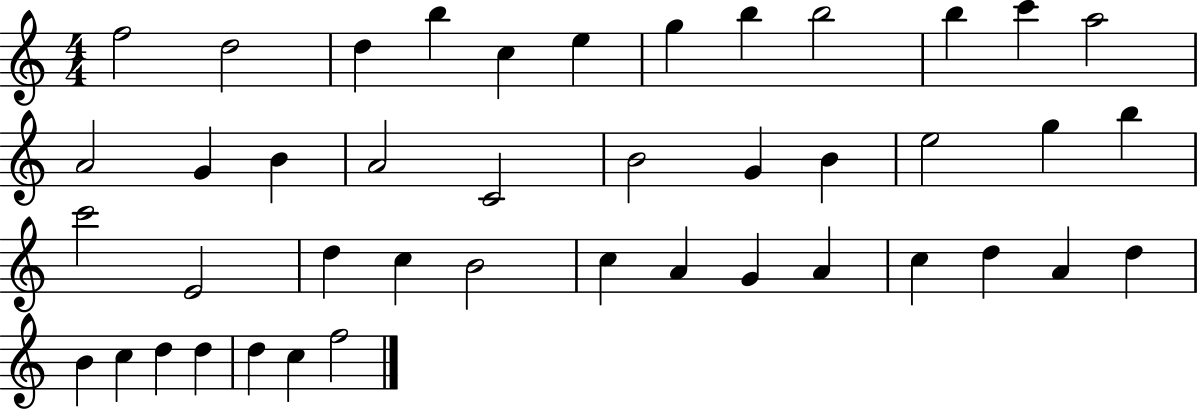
{
  \clef treble
  \numericTimeSignature
  \time 4/4
  \key c \major
  f''2 d''2 | d''4 b''4 c''4 e''4 | g''4 b''4 b''2 | b''4 c'''4 a''2 | \break a'2 g'4 b'4 | a'2 c'2 | b'2 g'4 b'4 | e''2 g''4 b''4 | \break c'''2 e'2 | d''4 c''4 b'2 | c''4 a'4 g'4 a'4 | c''4 d''4 a'4 d''4 | \break b'4 c''4 d''4 d''4 | d''4 c''4 f''2 | \bar "|."
}